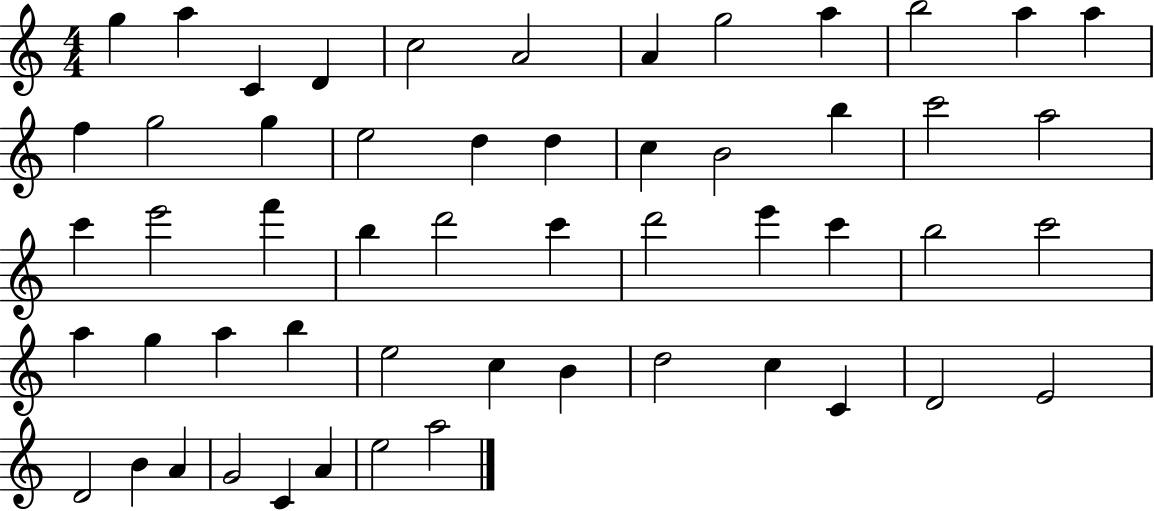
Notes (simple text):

G5/q A5/q C4/q D4/q C5/h A4/h A4/q G5/h A5/q B5/h A5/q A5/q F5/q G5/h G5/q E5/h D5/q D5/q C5/q B4/h B5/q C6/h A5/h C6/q E6/h F6/q B5/q D6/h C6/q D6/h E6/q C6/q B5/h C6/h A5/q G5/q A5/q B5/q E5/h C5/q B4/q D5/h C5/q C4/q D4/h E4/h D4/h B4/q A4/q G4/h C4/q A4/q E5/h A5/h